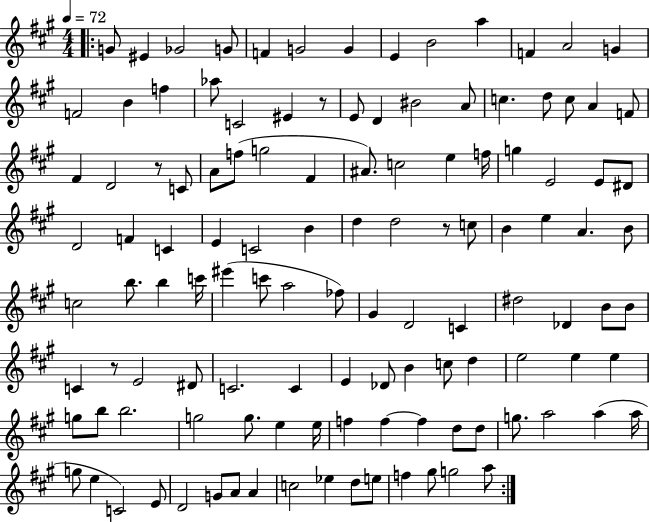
{
  \clef treble
  \numericTimeSignature
  \time 4/4
  \key a \major
  \tempo 4 = 72
  \repeat volta 2 { \bar ".|:" g'8 eis'4 ges'2 g'8 | f'4 g'2 g'4 | e'4 b'2 a''4 | f'4 a'2 g'4 | \break f'2 b'4 f''4 | aes''8 c'2 eis'4 r8 | e'8 d'4 bis'2 a'8 | c''4. d''8 c''8 a'4 f'8 | \break fis'4 d'2 r8 c'8 | a'8 f''8( g''2 fis'4 | ais'8.) c''2 e''4 f''16 | g''4 e'2 e'8 dis'8 | \break d'2 f'4 c'4 | e'4 c'2 b'4 | d''4 d''2 r8 c''8 | b'4 e''4 a'4. b'8 | \break c''2 b''8. b''4 c'''16 | eis'''4( c'''8 a''2 fes''8) | gis'4 d'2 c'4 | dis''2 des'4 b'8 b'8 | \break c'4 r8 e'2 dis'8 | c'2. c'4 | e'4 des'8 b'4 c''8 d''4 | e''2 e''4 e''4 | \break g''8 b''8 b''2. | g''2 g''8. e''4 e''16 | f''4 f''4~ f''4 d''8 d''8 | g''8. a''2 a''4( a''16 | \break g''8 e''4 c'2) e'8 | d'2 g'8 a'8 a'4 | c''2 ees''4 d''8 e''8 | f''4 gis''8 g''2 a''8 | \break }
}